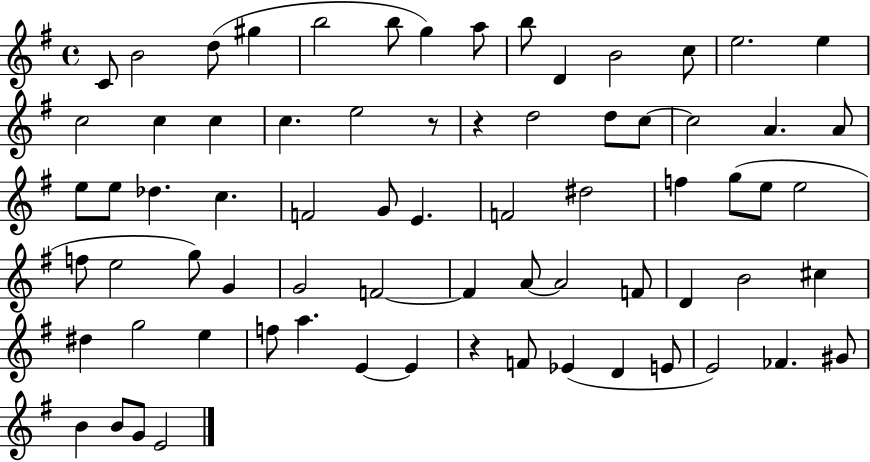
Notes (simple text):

C4/e B4/h D5/e G#5/q B5/h B5/e G5/q A5/e B5/e D4/q B4/h C5/e E5/h. E5/q C5/h C5/q C5/q C5/q. E5/h R/e R/q D5/h D5/e C5/e C5/h A4/q. A4/e E5/e E5/e Db5/q. C5/q. F4/h G4/e E4/q. F4/h D#5/h F5/q G5/e E5/e E5/h F5/e E5/h G5/e G4/q G4/h F4/h F4/q A4/e A4/h F4/e D4/q B4/h C#5/q D#5/q G5/h E5/q F5/e A5/q. E4/q E4/q R/q F4/e Eb4/q D4/q E4/e E4/h Fb4/q. G#4/e B4/q B4/e G4/e E4/h